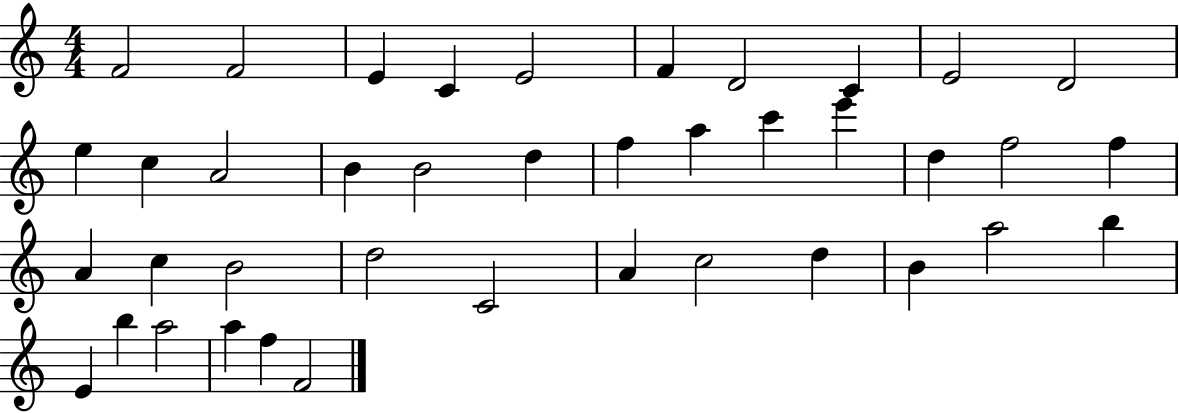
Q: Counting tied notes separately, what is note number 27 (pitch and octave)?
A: D5